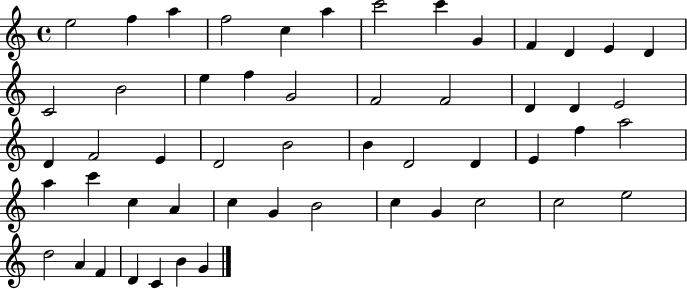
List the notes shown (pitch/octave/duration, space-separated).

E5/h F5/q A5/q F5/h C5/q A5/q C6/h C6/q G4/q F4/q D4/q E4/q D4/q C4/h B4/h E5/q F5/q G4/h F4/h F4/h D4/q D4/q E4/h D4/q F4/h E4/q D4/h B4/h B4/q D4/h D4/q E4/q F5/q A5/h A5/q C6/q C5/q A4/q C5/q G4/q B4/h C5/q G4/q C5/h C5/h E5/h D5/h A4/q F4/q D4/q C4/q B4/q G4/q